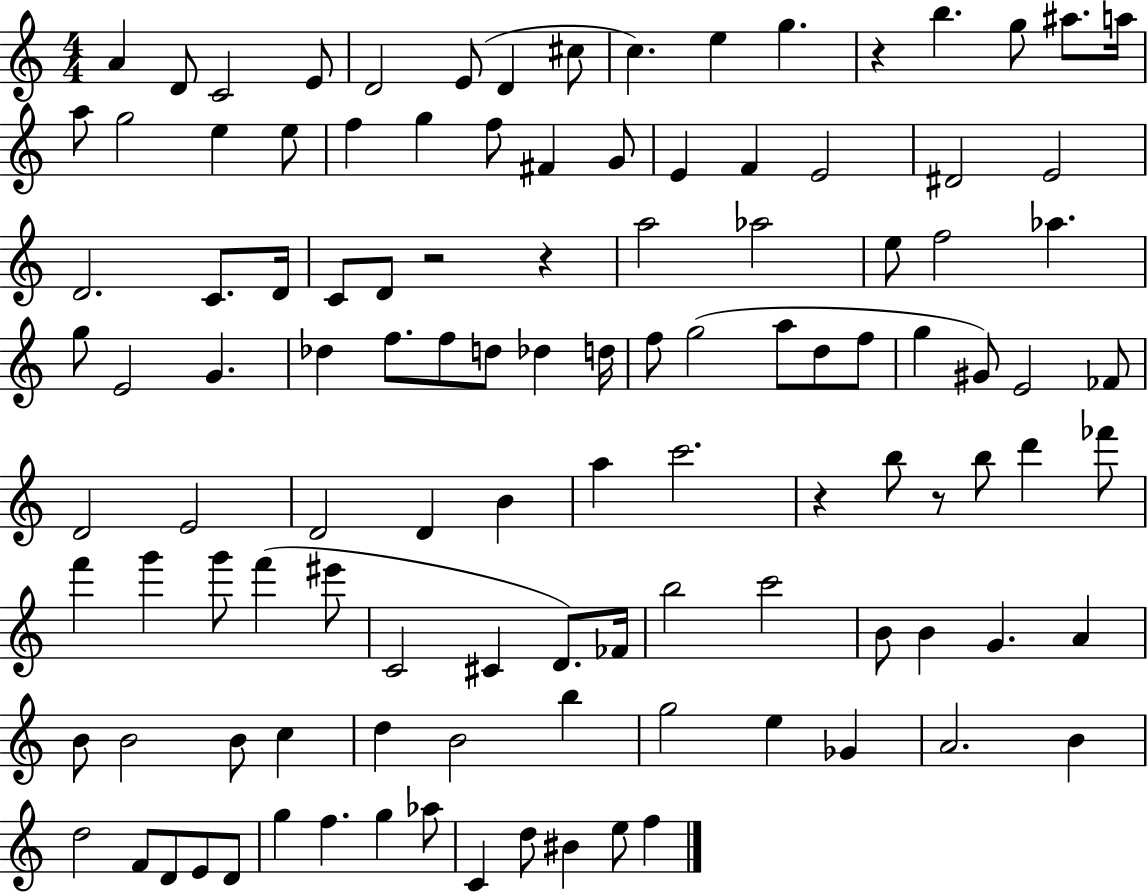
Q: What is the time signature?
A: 4/4